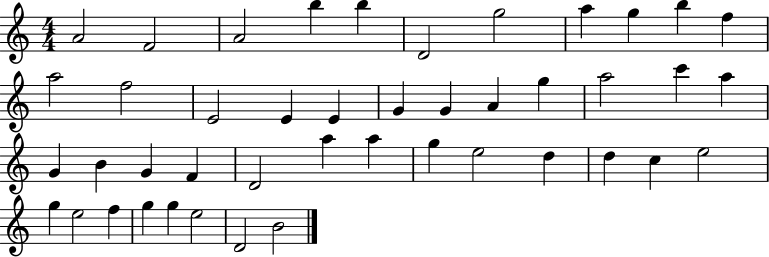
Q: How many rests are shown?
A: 0